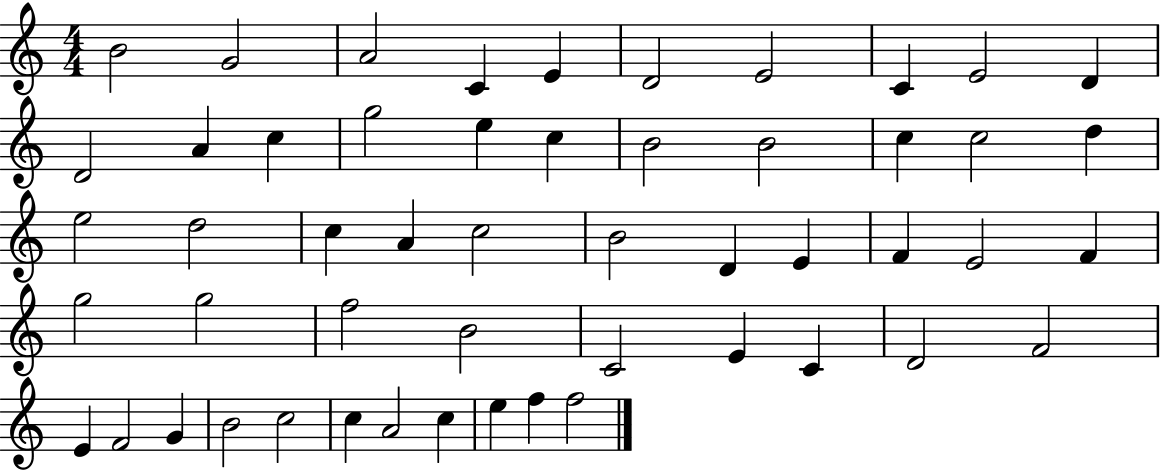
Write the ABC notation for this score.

X:1
T:
M:4/4
L:1/8
K:C
B4 G4 | A4 C2 E2 | D4 E4 | C2 E4 D2 |
D4 A2 c2 | g4 e2 c2 | B4 B4 | c2 c4 d2 |
e4 d4 | c2 A2 c4 | B4 D2 E2 | F2 E4 F2 |
g4 g4 | f4 B4 | C4 E2 C2 | D4 F4 |
E2 F4 G2 | B4 c4 | c2 A4 c2 | e2 f2 f4 |]